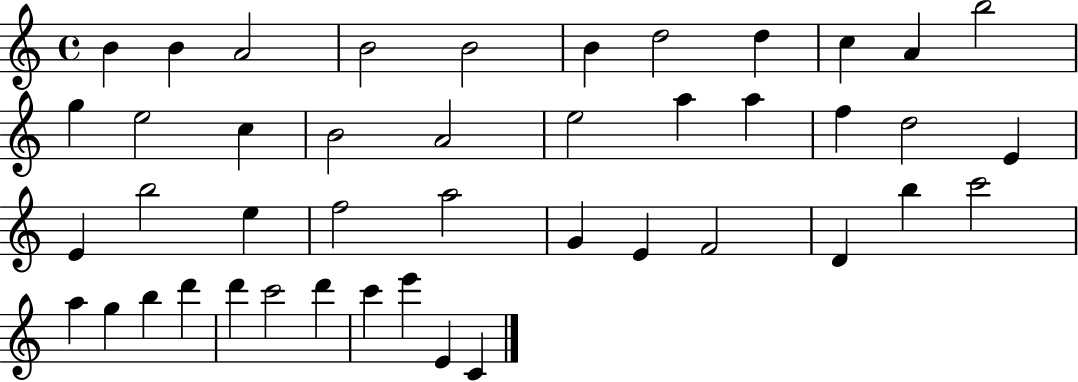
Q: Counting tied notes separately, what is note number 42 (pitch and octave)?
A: E6